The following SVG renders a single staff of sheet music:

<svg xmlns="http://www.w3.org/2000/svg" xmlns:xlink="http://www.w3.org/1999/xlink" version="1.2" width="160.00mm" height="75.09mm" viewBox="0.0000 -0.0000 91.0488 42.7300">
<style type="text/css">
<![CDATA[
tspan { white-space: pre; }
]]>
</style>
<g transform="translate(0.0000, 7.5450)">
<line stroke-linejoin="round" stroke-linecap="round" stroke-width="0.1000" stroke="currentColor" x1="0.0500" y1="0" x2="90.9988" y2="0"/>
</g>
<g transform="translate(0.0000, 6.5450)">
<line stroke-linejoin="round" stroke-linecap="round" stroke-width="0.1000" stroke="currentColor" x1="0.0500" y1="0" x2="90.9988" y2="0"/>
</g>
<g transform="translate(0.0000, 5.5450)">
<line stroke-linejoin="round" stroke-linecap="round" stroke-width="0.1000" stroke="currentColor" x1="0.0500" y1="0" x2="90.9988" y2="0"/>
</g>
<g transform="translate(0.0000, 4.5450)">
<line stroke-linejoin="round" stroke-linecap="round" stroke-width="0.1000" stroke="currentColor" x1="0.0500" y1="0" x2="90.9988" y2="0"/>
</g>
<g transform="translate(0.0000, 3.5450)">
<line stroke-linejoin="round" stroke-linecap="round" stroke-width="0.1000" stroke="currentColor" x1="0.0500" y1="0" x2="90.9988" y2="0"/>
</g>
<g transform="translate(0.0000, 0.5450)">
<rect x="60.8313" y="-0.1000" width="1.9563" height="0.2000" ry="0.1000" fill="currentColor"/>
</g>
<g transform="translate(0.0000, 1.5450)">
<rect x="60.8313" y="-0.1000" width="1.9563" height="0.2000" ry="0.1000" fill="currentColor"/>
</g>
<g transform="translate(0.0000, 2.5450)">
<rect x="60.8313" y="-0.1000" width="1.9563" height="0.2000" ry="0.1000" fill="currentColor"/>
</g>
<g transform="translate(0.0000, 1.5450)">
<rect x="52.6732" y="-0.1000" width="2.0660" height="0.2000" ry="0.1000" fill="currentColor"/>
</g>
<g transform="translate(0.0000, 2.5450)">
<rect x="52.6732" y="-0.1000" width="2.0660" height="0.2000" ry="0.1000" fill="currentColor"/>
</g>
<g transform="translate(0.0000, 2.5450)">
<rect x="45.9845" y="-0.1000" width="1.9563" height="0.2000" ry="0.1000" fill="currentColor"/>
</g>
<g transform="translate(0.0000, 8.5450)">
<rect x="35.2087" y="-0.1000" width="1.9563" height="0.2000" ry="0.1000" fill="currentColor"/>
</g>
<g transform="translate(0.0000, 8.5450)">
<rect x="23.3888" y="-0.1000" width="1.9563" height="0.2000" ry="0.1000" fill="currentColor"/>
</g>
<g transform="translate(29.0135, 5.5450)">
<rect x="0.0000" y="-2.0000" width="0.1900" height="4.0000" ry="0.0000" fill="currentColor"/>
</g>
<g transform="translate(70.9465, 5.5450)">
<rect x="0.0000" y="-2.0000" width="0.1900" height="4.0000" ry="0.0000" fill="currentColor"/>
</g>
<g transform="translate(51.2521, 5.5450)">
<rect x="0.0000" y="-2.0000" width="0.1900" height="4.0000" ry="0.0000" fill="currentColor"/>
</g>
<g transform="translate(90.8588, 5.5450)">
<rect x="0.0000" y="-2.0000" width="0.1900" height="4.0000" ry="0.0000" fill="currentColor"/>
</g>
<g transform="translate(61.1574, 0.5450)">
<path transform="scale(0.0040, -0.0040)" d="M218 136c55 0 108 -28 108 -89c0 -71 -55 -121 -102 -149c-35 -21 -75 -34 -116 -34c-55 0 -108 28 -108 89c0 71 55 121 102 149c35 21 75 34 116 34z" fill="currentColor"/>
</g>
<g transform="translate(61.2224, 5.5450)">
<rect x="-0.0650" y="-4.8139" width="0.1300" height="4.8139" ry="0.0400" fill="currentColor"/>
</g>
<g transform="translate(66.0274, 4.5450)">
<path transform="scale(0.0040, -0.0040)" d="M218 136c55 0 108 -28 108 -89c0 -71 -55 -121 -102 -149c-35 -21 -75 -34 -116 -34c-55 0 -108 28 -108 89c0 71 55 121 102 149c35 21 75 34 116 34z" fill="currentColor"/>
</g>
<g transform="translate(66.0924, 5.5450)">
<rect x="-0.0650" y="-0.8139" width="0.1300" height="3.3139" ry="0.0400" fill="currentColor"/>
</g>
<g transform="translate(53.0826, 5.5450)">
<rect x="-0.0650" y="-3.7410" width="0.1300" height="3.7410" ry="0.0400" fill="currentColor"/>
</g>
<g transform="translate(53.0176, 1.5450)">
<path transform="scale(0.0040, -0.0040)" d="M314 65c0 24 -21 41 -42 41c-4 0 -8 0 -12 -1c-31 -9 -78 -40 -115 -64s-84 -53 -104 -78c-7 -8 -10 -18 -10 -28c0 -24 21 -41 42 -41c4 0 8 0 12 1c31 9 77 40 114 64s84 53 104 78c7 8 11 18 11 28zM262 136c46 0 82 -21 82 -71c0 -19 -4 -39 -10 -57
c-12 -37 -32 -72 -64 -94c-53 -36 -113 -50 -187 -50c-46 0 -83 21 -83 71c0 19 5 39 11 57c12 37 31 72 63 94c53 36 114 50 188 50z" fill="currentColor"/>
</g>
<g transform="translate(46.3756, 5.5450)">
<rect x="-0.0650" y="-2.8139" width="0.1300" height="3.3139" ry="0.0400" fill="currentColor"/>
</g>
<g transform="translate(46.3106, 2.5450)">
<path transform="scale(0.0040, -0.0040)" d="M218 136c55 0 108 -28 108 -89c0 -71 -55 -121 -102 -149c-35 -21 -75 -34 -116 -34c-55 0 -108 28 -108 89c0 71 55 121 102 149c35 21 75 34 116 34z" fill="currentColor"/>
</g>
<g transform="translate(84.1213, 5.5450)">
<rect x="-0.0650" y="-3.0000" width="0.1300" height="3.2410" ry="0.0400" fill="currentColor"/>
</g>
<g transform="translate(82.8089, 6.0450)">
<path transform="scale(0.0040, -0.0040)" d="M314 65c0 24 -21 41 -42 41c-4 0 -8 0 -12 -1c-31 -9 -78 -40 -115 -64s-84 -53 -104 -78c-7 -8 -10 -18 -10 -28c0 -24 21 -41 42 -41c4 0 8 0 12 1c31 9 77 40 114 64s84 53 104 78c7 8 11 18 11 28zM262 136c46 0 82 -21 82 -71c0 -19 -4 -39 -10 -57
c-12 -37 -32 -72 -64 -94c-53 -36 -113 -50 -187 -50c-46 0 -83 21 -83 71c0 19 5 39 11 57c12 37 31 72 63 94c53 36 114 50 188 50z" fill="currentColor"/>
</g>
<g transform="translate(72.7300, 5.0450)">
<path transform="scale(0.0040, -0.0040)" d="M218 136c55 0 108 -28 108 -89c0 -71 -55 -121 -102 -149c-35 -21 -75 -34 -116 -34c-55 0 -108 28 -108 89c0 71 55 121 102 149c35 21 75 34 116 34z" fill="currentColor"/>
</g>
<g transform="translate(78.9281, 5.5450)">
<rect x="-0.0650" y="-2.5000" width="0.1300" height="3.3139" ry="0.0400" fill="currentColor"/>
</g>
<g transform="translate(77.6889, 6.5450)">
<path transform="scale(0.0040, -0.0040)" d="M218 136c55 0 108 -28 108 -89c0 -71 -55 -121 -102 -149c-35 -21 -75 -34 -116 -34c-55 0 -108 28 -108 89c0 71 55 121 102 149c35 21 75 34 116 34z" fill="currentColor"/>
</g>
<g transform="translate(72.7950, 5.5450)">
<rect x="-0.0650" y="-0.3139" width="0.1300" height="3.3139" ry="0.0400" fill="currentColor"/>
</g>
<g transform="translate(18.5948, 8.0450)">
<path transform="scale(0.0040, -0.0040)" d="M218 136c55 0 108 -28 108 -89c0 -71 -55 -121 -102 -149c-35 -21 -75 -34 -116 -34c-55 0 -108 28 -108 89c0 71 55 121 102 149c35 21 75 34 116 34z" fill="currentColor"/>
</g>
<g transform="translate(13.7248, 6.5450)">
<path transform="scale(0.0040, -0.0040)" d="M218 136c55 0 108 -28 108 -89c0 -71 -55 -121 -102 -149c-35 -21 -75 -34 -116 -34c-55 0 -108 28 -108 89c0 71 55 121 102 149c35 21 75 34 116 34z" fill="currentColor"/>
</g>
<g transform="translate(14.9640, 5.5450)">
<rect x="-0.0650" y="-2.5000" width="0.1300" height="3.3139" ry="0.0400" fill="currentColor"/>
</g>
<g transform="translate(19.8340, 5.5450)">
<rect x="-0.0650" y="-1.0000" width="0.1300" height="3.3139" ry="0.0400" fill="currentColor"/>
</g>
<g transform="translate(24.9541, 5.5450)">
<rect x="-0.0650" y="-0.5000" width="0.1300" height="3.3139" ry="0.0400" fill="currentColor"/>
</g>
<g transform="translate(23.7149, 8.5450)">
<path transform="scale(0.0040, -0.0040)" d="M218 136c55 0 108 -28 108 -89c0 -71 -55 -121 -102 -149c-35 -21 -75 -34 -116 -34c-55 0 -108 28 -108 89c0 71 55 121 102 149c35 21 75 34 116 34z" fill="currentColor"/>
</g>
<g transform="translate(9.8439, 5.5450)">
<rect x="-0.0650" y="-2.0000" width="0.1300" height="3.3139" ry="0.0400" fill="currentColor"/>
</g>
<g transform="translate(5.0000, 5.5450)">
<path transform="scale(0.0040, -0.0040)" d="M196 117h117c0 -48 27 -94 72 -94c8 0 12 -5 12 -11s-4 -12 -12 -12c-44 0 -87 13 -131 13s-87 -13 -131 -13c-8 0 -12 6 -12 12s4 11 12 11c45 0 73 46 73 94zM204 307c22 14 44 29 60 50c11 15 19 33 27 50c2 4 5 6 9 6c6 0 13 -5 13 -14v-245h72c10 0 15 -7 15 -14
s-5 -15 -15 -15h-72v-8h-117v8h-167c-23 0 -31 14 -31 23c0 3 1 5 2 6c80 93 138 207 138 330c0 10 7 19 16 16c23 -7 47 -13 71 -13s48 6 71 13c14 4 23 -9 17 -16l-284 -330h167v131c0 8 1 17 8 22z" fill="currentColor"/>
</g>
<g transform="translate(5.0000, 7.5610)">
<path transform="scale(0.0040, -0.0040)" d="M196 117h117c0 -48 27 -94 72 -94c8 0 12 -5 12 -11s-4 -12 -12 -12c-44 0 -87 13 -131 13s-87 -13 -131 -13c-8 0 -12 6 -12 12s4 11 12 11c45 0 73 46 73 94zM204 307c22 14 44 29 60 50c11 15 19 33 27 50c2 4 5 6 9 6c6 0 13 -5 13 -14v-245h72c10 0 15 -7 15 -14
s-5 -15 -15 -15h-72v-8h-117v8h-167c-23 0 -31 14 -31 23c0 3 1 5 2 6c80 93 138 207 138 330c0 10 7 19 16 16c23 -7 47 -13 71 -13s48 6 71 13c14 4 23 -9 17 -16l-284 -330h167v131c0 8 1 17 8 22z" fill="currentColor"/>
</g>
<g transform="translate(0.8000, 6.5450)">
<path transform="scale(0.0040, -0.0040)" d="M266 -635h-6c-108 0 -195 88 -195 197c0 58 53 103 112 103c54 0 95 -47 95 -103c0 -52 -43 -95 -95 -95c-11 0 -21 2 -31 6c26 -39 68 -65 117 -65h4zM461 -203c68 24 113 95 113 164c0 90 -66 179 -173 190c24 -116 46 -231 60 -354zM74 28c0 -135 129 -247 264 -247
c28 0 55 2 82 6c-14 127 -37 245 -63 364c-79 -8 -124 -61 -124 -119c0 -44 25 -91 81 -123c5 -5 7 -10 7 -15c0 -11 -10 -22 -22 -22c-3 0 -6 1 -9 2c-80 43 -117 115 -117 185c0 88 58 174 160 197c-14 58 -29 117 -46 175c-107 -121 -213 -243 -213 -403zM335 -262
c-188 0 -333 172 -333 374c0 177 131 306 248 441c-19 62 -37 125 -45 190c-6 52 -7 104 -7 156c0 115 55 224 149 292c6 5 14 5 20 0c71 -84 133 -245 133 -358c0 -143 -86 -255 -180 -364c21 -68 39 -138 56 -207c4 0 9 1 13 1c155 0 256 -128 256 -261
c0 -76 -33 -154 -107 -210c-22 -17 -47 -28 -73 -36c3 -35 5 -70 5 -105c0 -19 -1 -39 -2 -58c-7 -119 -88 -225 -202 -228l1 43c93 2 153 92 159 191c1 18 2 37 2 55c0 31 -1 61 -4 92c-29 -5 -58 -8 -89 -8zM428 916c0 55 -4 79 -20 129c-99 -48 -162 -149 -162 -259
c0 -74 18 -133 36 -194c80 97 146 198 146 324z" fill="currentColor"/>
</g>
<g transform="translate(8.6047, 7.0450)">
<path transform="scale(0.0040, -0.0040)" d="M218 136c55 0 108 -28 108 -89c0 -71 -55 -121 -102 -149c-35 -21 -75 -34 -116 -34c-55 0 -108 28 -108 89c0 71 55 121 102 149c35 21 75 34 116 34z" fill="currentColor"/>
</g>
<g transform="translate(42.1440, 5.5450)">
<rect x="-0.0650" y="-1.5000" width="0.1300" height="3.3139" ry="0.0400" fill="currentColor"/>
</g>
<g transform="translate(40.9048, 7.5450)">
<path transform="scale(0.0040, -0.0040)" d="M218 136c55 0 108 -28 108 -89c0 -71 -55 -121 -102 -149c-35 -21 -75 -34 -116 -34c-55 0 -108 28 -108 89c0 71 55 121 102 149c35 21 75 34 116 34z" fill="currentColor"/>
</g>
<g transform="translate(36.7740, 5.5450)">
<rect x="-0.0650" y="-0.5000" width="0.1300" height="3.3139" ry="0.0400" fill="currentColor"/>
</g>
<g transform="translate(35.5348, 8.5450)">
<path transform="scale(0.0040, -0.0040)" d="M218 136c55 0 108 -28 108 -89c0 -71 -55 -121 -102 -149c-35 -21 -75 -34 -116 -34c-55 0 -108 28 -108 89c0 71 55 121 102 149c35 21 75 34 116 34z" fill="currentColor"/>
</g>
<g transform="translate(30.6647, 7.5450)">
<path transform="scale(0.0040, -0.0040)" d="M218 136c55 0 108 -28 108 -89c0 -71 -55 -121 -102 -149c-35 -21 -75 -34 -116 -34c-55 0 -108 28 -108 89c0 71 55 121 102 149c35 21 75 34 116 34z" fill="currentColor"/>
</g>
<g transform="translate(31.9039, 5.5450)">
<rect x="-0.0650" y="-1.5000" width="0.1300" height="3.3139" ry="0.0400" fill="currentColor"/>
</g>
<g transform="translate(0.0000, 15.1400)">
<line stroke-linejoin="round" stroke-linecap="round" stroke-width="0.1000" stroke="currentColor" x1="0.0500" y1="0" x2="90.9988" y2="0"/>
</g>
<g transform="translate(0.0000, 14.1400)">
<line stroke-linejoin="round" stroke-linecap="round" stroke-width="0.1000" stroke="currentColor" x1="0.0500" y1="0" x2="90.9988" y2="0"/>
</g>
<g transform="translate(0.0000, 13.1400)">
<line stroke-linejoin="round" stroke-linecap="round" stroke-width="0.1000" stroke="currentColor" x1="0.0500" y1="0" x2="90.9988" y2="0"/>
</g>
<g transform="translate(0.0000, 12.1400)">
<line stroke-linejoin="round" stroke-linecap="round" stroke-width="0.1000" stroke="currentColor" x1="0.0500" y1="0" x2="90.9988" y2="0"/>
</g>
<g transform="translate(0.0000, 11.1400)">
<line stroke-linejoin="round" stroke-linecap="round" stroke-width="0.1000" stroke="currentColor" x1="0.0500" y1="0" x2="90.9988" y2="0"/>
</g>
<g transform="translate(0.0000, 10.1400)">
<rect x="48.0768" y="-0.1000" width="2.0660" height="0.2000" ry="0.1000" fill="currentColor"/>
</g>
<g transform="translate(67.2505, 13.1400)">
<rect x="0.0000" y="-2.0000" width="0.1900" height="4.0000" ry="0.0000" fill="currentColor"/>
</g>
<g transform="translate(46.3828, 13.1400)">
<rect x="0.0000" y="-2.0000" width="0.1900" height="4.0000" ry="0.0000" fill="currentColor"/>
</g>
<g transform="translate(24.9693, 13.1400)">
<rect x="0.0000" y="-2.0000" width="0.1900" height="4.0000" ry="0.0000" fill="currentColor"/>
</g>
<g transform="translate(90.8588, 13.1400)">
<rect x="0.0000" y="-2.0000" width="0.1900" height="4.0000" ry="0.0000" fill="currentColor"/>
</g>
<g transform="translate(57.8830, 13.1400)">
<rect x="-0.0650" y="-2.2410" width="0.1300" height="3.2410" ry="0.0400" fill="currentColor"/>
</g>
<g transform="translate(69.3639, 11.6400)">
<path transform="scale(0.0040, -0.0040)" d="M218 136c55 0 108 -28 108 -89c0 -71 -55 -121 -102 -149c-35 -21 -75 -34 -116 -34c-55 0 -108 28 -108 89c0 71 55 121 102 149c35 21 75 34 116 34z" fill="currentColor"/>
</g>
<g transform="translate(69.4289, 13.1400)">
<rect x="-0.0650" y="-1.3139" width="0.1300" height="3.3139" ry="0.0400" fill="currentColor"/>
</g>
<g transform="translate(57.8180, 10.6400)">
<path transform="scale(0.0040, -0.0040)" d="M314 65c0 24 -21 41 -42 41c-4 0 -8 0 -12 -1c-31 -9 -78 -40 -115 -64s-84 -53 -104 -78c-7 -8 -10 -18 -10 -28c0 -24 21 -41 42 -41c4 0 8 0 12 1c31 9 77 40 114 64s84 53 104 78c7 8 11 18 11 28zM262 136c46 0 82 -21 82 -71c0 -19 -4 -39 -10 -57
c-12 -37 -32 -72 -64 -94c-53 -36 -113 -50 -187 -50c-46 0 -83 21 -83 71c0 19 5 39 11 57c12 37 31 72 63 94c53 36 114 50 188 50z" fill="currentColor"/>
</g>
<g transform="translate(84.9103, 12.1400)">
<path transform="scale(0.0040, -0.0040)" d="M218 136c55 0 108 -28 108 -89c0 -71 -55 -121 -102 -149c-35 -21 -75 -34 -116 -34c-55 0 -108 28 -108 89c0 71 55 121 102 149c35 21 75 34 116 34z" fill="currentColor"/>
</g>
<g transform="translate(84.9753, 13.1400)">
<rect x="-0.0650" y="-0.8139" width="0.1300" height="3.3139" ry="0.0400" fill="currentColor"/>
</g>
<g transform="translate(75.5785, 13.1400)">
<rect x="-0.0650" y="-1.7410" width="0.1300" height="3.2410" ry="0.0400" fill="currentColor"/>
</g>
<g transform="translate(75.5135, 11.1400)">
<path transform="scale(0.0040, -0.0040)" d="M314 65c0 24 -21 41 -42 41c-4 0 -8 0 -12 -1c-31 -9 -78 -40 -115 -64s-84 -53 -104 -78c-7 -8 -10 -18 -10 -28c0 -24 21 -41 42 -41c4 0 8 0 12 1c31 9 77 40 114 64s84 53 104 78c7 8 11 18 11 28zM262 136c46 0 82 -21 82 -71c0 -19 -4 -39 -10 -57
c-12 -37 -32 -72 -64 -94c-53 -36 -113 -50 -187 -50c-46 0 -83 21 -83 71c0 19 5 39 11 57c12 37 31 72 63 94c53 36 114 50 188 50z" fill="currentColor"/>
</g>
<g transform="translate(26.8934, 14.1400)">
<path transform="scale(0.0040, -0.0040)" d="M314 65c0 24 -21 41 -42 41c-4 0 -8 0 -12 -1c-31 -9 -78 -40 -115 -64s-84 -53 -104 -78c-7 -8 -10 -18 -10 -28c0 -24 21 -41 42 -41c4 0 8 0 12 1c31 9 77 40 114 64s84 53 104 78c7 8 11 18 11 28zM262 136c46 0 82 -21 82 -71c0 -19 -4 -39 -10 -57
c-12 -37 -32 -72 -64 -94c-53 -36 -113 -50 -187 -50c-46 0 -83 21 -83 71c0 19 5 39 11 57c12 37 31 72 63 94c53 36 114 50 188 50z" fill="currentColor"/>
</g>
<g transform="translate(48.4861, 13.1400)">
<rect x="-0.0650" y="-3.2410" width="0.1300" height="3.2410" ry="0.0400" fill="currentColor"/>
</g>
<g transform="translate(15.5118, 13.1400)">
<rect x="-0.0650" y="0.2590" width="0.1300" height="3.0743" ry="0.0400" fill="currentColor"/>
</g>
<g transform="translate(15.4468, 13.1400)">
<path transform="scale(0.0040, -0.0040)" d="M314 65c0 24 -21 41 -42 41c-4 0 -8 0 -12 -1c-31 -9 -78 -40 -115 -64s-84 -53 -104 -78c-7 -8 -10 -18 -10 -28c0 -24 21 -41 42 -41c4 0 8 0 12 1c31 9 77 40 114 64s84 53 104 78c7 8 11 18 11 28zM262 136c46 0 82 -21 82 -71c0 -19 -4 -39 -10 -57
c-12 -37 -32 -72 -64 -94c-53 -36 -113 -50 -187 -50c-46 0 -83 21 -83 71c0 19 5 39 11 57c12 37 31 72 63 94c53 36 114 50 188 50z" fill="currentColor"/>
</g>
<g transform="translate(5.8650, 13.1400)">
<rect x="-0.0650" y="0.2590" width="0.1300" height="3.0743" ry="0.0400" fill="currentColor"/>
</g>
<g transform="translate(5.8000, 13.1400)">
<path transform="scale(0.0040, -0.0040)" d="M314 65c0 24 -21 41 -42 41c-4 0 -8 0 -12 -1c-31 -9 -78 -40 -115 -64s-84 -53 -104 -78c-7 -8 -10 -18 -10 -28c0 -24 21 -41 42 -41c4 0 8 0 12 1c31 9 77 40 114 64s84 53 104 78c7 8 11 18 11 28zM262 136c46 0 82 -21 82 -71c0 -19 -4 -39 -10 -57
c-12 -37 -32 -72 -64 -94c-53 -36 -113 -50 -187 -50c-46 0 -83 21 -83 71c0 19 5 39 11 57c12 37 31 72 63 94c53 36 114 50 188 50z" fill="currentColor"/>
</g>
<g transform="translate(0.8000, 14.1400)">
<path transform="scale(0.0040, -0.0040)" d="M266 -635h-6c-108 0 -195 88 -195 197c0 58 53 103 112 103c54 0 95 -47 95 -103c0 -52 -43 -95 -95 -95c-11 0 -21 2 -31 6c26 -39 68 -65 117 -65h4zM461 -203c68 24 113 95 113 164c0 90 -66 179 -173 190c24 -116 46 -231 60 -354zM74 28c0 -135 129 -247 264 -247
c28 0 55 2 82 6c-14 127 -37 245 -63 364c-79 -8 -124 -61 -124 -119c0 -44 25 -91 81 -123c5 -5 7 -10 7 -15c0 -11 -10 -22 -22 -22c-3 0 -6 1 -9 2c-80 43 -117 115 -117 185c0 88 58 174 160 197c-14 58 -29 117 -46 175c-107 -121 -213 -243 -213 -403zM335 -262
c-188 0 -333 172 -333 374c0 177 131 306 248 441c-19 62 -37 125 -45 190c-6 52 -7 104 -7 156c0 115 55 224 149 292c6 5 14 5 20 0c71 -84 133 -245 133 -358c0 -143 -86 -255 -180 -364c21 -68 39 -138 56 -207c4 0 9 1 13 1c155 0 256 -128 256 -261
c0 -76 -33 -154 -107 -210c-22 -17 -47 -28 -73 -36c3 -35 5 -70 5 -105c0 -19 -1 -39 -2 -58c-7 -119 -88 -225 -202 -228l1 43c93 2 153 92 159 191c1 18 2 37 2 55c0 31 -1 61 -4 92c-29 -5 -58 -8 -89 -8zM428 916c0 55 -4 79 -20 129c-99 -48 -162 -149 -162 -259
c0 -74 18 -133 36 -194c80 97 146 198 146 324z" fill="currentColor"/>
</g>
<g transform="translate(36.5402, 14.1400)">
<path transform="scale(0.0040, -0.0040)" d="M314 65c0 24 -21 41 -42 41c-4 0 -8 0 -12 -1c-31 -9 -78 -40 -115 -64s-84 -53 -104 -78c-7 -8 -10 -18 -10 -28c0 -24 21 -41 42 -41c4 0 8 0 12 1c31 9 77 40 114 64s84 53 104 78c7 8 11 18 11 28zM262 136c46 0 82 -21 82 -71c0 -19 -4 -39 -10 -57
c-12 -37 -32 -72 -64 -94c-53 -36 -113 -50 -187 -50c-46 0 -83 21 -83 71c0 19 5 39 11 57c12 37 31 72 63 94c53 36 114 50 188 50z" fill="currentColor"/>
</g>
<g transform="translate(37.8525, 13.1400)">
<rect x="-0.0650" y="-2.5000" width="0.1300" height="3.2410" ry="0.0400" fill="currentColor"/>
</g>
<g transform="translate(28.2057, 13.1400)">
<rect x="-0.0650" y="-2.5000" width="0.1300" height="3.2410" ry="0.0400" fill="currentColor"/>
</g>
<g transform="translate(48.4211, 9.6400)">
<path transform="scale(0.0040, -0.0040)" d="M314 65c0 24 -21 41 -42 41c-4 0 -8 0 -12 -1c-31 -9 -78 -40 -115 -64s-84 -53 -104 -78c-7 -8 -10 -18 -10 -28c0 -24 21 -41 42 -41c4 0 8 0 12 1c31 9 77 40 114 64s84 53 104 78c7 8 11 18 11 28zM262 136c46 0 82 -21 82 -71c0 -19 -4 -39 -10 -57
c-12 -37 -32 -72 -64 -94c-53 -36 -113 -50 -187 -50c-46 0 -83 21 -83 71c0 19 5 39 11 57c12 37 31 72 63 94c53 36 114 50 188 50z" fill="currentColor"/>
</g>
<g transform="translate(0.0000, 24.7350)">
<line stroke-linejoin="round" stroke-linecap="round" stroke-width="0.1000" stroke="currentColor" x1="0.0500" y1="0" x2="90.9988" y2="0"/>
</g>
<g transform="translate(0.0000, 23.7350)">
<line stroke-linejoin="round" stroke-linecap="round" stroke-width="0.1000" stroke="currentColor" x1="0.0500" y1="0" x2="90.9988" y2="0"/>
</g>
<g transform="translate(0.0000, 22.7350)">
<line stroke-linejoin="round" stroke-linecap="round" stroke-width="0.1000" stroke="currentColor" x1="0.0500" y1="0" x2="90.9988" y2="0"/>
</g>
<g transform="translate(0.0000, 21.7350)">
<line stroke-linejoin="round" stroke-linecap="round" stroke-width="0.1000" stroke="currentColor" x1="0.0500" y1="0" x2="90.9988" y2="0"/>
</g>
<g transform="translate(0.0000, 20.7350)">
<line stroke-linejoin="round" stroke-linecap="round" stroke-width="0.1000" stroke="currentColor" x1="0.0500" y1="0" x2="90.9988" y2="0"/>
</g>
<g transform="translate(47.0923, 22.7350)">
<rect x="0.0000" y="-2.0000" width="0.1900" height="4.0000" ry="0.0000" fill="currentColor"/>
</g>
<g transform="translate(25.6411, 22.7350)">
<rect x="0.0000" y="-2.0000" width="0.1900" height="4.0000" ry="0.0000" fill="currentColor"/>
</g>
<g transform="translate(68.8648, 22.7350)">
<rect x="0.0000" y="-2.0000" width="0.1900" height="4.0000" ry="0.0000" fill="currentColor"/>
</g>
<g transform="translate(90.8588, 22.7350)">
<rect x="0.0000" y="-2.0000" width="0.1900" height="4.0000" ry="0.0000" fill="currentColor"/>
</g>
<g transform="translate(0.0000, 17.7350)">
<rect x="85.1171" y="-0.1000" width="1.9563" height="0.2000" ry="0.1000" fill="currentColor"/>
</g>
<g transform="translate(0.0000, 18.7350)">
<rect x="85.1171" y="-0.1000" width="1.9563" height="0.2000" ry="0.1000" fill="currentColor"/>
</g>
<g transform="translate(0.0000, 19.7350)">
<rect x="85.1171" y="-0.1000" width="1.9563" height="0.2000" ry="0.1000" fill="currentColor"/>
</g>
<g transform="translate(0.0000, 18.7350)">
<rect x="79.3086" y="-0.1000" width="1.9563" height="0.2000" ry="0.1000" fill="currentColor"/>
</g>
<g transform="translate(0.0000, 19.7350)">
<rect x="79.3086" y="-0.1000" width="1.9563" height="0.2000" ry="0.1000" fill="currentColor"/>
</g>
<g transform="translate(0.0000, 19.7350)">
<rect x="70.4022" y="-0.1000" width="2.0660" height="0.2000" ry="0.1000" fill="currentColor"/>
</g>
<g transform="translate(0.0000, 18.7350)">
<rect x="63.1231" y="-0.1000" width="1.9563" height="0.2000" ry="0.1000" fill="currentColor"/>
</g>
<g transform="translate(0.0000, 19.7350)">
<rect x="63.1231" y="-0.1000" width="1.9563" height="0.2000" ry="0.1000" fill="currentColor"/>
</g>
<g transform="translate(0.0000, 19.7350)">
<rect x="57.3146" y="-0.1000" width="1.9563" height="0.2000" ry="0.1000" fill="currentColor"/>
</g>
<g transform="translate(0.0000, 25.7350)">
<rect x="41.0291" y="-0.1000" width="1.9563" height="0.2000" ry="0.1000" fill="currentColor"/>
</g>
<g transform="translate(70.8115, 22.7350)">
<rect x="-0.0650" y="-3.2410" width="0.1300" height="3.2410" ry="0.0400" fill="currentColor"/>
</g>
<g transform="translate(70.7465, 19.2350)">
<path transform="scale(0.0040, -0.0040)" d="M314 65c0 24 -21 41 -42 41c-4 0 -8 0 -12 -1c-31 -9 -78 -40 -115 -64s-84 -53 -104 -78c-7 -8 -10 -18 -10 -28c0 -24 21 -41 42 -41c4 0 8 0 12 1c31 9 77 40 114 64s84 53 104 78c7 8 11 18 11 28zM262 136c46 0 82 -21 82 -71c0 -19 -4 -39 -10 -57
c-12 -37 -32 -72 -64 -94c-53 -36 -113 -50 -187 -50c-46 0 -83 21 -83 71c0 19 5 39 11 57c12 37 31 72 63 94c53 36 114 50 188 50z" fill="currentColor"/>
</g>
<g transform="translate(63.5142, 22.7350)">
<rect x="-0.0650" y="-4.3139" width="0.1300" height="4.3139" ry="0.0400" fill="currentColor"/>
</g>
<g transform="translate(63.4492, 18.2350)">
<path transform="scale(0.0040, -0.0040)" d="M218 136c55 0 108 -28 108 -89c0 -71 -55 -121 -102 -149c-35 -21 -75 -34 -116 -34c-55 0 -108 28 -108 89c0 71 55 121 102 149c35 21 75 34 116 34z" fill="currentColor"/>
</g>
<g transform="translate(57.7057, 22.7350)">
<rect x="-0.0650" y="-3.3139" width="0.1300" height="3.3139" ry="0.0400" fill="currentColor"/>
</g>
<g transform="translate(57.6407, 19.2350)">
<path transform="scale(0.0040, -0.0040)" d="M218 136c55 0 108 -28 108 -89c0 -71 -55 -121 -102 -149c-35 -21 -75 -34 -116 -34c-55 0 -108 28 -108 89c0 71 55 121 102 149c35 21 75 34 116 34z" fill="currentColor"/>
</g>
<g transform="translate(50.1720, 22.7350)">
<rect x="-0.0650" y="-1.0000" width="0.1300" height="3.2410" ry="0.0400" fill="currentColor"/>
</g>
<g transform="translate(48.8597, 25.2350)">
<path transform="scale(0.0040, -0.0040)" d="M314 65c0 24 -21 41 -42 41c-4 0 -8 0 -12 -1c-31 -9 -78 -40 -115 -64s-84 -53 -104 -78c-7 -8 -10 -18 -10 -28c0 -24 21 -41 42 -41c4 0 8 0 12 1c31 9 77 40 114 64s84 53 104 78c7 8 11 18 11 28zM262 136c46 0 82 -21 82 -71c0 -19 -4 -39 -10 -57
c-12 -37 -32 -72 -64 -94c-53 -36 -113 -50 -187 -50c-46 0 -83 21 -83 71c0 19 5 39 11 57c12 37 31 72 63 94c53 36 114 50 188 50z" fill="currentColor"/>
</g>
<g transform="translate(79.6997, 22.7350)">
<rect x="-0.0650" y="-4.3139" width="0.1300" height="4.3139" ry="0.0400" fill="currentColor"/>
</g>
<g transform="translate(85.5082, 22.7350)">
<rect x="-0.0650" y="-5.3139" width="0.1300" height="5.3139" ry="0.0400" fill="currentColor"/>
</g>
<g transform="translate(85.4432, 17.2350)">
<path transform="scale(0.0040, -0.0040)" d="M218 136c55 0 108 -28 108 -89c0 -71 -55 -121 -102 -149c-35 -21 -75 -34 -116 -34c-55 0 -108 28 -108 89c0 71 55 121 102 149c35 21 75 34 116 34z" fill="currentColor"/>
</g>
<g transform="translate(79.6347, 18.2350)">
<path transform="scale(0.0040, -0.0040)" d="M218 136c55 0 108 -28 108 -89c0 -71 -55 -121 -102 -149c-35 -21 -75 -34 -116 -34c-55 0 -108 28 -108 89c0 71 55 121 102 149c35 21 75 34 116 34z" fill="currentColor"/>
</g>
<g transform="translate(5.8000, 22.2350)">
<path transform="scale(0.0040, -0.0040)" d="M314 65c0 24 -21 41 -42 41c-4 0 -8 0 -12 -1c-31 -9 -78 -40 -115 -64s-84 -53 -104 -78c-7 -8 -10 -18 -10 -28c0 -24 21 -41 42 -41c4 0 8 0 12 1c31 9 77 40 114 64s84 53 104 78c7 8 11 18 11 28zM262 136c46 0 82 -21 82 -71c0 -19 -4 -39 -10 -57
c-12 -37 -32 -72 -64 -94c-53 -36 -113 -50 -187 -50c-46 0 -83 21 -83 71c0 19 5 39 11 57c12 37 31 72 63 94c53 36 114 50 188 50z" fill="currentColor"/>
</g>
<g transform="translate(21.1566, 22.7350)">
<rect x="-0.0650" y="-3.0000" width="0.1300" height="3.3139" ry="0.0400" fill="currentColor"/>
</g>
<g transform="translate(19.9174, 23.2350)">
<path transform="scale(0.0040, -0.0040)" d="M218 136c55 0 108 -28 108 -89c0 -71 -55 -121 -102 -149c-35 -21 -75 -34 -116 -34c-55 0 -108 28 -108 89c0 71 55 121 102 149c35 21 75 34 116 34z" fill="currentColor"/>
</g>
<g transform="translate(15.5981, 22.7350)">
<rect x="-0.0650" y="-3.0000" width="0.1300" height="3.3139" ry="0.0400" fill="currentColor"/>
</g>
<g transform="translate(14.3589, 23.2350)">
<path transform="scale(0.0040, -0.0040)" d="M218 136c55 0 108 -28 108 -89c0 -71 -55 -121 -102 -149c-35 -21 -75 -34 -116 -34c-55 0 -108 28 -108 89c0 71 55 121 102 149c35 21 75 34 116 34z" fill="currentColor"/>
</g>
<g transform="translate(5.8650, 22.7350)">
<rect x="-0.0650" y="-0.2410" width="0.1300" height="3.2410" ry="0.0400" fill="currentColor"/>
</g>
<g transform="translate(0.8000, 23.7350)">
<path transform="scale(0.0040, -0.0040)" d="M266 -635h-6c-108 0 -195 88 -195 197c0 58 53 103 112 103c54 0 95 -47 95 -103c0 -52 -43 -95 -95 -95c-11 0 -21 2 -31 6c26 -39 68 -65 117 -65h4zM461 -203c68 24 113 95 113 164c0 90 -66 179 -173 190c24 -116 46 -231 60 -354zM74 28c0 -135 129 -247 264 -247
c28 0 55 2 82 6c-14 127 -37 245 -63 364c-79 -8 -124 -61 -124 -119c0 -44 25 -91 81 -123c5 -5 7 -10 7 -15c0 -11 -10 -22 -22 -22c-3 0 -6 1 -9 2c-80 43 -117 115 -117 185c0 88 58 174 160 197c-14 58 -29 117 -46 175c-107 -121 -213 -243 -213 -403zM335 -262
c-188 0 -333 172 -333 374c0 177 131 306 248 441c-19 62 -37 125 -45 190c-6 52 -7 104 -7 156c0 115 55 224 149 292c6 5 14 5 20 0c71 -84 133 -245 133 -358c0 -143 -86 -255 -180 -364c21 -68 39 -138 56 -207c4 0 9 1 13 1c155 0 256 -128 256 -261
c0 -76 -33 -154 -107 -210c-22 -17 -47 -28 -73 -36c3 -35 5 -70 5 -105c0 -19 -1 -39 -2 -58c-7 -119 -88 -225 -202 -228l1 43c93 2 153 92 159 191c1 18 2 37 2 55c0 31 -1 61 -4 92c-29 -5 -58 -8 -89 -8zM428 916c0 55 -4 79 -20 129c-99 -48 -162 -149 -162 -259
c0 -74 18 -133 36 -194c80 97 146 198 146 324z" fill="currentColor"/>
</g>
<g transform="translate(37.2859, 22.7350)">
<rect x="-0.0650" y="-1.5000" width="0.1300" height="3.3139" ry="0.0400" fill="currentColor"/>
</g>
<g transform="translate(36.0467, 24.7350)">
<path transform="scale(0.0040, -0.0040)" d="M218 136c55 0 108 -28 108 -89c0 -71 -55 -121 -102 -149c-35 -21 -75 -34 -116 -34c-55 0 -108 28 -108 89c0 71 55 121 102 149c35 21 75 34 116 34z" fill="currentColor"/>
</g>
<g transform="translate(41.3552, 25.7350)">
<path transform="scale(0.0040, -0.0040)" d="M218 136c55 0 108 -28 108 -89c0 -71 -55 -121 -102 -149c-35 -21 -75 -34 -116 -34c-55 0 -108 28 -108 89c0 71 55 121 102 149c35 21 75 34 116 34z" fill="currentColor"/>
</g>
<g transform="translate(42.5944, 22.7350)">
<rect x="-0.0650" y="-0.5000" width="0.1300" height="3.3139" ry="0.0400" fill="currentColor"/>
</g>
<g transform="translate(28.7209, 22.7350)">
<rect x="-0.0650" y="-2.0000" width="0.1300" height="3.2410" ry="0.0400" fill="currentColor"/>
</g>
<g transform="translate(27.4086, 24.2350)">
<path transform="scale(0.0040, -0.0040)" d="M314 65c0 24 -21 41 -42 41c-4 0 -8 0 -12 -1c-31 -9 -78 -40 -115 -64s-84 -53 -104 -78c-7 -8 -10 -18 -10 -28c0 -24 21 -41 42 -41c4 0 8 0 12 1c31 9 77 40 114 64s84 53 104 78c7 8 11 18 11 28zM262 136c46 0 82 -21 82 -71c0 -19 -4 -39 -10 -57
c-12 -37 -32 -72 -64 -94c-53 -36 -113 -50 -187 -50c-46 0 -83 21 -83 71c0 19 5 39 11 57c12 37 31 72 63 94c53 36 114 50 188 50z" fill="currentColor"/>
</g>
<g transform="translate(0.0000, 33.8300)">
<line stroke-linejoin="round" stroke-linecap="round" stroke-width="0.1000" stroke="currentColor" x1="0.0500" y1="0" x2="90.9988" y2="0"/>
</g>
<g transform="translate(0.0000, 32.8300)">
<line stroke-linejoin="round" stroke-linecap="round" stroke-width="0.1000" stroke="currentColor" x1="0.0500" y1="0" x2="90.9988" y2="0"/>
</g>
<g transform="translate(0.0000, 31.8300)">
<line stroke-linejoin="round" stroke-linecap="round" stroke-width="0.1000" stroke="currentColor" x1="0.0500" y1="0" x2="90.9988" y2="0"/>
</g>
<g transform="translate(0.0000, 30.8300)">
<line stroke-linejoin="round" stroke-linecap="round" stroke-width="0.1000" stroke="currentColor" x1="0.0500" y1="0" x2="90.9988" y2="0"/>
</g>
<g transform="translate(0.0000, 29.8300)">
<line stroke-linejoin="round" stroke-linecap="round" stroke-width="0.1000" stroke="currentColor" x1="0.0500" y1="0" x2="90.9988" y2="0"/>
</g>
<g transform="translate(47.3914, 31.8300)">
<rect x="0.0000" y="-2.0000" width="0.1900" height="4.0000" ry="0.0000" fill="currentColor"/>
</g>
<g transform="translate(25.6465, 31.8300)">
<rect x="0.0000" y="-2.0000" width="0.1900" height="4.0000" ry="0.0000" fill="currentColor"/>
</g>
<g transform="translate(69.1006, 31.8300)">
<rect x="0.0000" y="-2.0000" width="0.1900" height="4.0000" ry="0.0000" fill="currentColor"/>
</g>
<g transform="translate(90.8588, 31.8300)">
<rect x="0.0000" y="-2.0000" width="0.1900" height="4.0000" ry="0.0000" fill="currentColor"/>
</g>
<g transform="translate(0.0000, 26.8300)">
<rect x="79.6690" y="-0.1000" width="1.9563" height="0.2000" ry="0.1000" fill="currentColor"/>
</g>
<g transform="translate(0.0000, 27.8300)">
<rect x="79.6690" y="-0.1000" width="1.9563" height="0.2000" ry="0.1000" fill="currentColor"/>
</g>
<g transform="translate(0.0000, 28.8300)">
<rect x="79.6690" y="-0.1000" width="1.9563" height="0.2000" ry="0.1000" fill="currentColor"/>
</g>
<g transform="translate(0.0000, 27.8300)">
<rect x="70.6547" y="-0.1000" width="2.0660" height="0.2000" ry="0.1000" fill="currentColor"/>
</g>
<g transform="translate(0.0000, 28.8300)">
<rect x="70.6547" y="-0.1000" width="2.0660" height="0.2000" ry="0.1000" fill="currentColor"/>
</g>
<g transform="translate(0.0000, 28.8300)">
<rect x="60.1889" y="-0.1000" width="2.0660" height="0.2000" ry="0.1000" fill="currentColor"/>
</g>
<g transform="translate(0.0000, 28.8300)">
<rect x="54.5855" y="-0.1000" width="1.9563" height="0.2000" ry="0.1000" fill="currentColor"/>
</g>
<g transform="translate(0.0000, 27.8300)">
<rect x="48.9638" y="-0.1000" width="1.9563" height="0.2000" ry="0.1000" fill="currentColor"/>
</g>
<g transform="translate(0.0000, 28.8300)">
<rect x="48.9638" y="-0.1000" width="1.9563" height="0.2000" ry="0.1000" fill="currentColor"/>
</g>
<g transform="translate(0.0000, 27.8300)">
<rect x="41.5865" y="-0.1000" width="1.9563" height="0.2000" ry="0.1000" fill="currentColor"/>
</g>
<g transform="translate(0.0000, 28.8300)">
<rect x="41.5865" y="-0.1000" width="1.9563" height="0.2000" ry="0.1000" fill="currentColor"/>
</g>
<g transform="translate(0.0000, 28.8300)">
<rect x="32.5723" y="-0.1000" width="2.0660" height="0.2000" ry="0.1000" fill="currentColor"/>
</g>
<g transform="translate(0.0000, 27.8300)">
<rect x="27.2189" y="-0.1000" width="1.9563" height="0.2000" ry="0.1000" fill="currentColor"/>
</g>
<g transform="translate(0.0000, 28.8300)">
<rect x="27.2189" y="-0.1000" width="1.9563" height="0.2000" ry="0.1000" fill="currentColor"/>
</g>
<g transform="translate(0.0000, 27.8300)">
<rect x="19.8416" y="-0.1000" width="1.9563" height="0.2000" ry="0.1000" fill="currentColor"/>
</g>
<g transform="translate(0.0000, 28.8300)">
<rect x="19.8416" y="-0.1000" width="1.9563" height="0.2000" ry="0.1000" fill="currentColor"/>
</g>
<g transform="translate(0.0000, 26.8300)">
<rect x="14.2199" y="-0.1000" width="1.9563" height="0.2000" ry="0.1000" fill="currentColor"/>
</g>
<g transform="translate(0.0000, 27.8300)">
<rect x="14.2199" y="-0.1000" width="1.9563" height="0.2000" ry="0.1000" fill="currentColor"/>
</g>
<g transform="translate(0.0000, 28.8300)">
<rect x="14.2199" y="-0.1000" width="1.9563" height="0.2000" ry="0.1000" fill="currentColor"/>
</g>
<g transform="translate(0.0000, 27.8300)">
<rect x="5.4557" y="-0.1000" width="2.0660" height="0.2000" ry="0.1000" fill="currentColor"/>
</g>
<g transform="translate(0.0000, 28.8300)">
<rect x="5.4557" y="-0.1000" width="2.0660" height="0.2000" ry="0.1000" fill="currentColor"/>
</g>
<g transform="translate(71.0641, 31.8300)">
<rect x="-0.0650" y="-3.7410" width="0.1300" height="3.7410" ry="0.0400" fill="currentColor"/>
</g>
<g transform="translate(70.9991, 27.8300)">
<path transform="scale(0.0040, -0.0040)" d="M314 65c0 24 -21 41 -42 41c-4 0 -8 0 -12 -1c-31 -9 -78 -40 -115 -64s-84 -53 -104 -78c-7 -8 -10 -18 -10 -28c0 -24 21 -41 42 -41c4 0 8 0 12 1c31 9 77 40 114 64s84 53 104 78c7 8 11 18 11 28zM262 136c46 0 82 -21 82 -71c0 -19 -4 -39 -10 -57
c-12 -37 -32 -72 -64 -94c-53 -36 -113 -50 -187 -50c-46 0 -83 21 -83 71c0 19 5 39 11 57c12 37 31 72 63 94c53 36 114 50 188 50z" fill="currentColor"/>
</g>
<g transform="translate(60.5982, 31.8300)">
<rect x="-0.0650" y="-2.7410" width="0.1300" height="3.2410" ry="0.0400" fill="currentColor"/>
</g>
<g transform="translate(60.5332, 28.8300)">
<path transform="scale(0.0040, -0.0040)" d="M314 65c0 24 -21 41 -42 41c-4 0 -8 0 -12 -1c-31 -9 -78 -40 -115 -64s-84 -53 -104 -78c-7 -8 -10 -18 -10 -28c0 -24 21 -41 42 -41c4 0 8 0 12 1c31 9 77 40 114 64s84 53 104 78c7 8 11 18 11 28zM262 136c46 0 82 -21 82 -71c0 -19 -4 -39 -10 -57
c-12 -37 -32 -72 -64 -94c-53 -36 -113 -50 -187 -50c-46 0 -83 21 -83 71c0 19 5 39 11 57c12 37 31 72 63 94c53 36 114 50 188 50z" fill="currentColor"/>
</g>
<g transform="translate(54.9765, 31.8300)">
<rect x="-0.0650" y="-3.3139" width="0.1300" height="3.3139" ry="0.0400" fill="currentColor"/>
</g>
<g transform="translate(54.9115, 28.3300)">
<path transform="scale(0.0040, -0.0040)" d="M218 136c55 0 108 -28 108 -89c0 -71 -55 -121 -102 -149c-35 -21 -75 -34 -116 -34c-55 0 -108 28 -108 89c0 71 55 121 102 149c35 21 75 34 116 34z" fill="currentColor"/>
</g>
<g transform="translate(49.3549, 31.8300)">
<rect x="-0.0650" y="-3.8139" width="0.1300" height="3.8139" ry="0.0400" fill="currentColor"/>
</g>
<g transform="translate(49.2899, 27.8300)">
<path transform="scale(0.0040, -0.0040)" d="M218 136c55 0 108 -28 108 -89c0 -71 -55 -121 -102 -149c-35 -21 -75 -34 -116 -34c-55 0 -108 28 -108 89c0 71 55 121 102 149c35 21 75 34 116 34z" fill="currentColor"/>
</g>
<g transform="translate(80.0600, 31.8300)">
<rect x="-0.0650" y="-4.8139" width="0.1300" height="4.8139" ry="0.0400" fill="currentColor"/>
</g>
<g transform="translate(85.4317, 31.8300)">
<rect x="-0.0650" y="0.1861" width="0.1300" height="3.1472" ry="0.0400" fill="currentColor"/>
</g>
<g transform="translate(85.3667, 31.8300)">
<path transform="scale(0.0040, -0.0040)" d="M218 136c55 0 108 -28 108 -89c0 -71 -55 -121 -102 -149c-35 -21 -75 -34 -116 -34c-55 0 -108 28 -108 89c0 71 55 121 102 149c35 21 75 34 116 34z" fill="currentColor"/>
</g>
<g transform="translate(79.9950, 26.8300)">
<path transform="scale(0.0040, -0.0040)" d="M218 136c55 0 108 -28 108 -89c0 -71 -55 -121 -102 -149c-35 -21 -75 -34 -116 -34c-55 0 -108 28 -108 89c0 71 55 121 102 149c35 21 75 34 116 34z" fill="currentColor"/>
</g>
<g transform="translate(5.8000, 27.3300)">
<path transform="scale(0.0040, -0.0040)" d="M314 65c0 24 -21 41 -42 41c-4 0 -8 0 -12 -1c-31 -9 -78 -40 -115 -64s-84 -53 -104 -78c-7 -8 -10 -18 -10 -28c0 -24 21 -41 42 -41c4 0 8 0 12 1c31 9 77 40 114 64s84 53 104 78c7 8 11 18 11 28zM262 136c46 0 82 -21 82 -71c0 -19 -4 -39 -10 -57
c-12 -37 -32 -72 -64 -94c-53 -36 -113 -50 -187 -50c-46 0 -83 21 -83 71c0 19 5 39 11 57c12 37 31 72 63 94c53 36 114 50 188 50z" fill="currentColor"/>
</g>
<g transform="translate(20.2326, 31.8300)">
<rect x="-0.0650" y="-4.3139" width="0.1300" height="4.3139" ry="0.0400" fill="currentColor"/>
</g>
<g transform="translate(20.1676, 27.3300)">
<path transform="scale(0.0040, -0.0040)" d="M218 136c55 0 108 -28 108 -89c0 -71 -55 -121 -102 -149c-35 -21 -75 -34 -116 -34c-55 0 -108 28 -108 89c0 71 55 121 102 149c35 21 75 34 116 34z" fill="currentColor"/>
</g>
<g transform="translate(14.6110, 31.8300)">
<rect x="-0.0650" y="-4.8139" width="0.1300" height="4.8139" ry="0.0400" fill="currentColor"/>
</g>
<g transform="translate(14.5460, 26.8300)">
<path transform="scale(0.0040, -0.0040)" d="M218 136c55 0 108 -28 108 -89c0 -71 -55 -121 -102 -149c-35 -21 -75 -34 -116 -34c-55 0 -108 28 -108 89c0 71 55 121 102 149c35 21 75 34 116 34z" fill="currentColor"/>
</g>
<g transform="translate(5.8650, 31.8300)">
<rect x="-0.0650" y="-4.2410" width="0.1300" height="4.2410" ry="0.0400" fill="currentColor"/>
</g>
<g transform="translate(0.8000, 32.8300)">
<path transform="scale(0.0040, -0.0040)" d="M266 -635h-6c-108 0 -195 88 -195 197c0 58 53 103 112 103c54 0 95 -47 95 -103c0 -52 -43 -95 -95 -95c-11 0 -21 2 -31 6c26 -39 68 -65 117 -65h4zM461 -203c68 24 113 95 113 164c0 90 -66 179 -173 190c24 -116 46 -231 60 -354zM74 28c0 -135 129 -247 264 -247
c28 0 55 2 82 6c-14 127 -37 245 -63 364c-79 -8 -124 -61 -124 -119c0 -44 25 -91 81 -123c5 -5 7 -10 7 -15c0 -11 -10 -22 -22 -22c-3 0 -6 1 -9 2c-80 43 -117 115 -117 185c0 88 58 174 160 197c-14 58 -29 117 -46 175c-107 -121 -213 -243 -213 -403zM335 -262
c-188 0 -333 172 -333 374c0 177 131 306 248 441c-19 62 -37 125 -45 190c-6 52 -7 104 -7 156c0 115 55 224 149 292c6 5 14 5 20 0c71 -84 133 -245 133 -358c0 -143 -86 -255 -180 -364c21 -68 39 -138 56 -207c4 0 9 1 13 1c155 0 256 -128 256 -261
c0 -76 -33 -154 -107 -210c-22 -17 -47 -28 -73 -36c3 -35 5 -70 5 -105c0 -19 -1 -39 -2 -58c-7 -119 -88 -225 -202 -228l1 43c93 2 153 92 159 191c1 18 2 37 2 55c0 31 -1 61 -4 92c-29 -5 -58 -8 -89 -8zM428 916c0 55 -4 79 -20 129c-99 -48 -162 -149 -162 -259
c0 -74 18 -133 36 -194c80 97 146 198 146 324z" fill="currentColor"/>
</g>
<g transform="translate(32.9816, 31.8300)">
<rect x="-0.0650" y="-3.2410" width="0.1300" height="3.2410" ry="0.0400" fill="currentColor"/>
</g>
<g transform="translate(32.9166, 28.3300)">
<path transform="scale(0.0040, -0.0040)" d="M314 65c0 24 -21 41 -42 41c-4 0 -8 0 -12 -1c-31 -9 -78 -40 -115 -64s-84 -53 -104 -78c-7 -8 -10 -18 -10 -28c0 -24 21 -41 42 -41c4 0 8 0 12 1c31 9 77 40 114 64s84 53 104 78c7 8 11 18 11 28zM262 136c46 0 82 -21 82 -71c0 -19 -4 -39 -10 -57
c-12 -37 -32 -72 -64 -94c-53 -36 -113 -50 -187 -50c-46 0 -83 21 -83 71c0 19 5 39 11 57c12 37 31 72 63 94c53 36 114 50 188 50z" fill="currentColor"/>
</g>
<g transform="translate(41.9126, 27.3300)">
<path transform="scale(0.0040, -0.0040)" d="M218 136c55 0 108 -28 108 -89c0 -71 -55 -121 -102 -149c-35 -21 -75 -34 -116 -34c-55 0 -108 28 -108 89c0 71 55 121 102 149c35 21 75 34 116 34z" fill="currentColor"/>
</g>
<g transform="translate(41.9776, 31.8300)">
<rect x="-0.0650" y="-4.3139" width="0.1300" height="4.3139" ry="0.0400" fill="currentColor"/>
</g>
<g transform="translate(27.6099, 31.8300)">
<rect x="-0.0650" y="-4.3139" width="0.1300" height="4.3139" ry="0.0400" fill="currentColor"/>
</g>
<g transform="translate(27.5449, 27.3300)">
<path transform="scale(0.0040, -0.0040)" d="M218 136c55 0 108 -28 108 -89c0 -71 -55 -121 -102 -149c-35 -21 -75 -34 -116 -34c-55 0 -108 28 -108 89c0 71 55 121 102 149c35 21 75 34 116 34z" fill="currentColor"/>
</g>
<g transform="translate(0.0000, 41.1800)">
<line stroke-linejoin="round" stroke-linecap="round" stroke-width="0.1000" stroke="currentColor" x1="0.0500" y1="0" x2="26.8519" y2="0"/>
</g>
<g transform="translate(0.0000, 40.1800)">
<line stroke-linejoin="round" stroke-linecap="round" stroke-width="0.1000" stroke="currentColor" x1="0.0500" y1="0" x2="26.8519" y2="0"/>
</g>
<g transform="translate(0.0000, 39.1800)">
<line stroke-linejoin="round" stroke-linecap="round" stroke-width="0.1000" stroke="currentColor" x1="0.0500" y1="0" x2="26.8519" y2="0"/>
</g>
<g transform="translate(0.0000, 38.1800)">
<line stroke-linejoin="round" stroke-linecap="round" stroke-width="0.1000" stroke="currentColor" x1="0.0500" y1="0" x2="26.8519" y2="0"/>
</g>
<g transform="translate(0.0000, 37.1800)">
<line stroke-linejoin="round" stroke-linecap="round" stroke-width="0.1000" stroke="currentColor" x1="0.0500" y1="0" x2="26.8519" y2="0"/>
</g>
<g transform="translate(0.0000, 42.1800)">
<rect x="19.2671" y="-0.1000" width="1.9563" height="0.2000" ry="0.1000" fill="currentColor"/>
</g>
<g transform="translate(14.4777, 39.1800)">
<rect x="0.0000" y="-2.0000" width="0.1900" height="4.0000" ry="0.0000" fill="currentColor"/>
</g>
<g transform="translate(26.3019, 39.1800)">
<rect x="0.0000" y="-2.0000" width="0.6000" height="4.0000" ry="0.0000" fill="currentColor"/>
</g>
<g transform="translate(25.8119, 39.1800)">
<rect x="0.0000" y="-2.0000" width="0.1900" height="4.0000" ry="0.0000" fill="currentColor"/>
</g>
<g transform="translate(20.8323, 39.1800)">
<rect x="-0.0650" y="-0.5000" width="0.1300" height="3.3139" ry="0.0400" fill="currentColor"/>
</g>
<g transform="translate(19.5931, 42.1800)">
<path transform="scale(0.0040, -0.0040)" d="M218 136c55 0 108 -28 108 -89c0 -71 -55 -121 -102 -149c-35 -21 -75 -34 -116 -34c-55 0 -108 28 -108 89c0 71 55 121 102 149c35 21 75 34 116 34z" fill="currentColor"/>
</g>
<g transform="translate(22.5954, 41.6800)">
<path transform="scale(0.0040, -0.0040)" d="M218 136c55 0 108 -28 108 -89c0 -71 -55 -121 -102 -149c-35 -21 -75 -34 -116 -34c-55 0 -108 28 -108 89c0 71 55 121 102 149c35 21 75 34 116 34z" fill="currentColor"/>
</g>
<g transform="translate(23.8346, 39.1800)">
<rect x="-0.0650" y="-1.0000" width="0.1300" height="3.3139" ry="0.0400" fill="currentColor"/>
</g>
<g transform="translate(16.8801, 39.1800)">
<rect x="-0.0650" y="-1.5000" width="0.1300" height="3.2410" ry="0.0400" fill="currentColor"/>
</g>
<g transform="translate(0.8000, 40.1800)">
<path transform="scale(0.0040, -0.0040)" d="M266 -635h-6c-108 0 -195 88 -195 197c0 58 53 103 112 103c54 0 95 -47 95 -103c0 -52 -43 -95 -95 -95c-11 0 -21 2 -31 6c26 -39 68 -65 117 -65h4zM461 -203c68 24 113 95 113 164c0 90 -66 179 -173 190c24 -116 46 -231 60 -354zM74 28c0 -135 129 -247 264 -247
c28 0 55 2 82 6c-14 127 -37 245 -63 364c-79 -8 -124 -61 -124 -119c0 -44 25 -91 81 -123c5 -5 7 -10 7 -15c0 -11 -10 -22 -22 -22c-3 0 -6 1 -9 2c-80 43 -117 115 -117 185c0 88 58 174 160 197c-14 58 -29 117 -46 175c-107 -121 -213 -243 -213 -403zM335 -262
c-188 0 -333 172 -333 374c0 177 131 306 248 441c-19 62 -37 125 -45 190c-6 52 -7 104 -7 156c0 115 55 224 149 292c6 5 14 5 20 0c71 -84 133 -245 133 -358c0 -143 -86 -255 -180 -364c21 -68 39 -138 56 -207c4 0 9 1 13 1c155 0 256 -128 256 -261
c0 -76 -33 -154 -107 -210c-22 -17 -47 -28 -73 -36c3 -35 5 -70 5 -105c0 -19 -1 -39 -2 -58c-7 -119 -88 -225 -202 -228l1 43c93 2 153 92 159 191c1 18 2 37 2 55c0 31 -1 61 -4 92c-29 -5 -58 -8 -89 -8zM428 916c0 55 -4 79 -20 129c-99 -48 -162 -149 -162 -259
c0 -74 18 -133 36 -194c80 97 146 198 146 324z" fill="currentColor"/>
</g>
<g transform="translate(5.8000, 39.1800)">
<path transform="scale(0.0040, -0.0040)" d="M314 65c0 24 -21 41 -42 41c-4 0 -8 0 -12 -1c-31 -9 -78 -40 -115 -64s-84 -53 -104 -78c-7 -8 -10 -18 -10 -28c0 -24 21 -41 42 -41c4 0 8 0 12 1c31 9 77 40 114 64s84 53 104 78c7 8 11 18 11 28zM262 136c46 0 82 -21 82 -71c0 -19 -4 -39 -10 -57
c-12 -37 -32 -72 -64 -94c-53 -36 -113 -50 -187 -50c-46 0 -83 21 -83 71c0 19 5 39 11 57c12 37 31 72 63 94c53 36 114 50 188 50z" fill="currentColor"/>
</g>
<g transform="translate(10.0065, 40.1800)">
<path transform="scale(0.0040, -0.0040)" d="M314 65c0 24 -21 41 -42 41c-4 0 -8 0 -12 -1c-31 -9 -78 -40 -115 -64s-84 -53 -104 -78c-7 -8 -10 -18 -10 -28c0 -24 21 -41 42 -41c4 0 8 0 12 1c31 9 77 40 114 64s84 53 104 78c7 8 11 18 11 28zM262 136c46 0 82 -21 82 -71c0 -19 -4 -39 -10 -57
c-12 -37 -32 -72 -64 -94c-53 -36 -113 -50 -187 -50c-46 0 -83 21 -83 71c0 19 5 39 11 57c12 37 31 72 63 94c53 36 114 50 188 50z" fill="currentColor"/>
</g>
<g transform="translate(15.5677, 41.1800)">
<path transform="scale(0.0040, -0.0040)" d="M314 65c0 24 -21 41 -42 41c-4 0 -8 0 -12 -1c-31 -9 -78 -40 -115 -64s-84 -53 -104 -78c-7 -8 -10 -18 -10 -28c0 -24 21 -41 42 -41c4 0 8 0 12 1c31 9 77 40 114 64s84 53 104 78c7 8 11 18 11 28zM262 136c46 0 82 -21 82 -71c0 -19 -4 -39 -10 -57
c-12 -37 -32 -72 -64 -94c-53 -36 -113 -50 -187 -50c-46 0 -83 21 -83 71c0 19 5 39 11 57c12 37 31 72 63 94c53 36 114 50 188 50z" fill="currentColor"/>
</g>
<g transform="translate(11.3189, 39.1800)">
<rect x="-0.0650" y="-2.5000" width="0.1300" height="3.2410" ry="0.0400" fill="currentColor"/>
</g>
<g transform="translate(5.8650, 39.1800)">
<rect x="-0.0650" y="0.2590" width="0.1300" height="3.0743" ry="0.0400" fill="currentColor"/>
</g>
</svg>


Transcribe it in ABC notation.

X:1
T:
M:4/4
L:1/8
K:C
F2 G2 D2 C2 | E2 C2 E2 a2 | c'4 e'2 d2 | c2 G2 A4 |
B4 B4 | G4 G4 | b4 g4 | e2 f4 d2 |
c4 A2 A2 | F4 E2 C2 | D4 b2 d'2 | b4 d'2 f'2 |
d'4 e'2 d'2 | d'2 b4 d'2 | c'2 b2 a4 | c'4 e'2 B2 |
B4 G4 | E4 C2 D2 |]